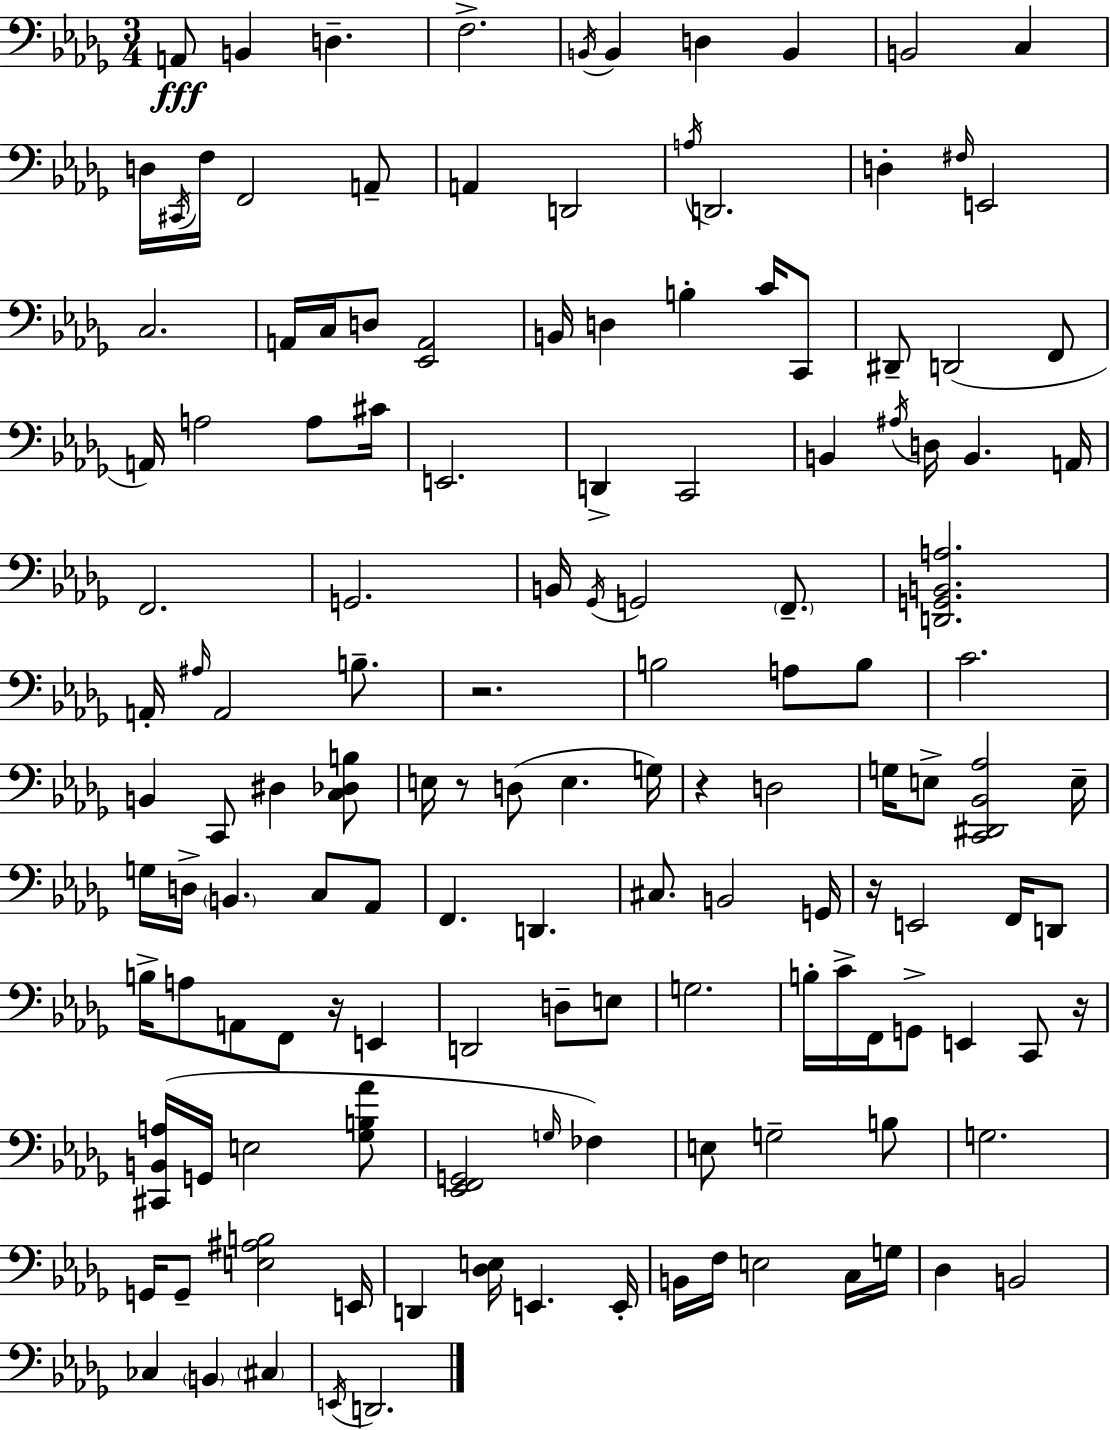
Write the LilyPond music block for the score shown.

{
  \clef bass
  \numericTimeSignature
  \time 3/4
  \key bes \minor
  a,8\fff b,4 d4.-- | f2.-> | \acciaccatura { b,16 } b,4 d4 b,4 | b,2 c4 | \break d16 \acciaccatura { cis,16 } f16 f,2 a,8-- | a,4 d,2 | \acciaccatura { a16 } d,2. | d4-. \grace { fis16 } e,2 | \break c2. | a,16 c16 d8 <ees, a,>2 | b,16 d4 b4-. c'16 c,8 | dis,8-- d,2( f,8 | \break a,16) a2 a8 cis'16 | e,2. | d,4-> c,2 | b,4 \acciaccatura { ais16 } d16 b,4. a,16 | \break f,2. | g,2. | b,16 \acciaccatura { ges,16 } g,2 \parenthesize f,8.-- | <d, g, b, a>2. | \break a,16-. \grace { ais16 } a,2 b8.-- | r2. | b2 a8 b8 | c'2. | \break b,4 c,8 dis4 <c des b>8 | e16 r8 d8( e4. g16) | r4 d2 | g16 e8-> <c, dis, bes, aes>2 e16-- | \break g16 d16-> \parenthesize b,4. c8 aes,8 | f,4. d,4. | cis8. b,2 g,16 | r16 e,2 f,16 d,8 | \break b16-> a8 a,8 f,8 r16 e,4 | d,2 d8-- e8 | g2. | b16-. c'16-> f,16 g,8-> e,4 c,8 r16 | \break <cis, b, a>16( g,16 e2 <ges b aes'>8 | <ees, f, g,>2 \grace { g16 }) fes4 | e8 g2-- b8 | g2. | \break g,16 g,8-- <e ais b>2 e,16 | d,4 <des e>16 e,4. e,16-. | b,16 f16 e2 c16 g16 | des4 b,2 | \break ces4 \parenthesize b,4 \parenthesize cis4 | \acciaccatura { e,16 } d,2. | \bar "|."
}